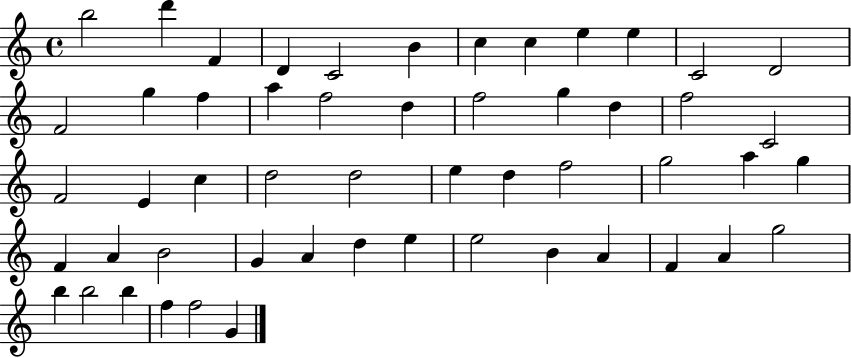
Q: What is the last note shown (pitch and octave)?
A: G4